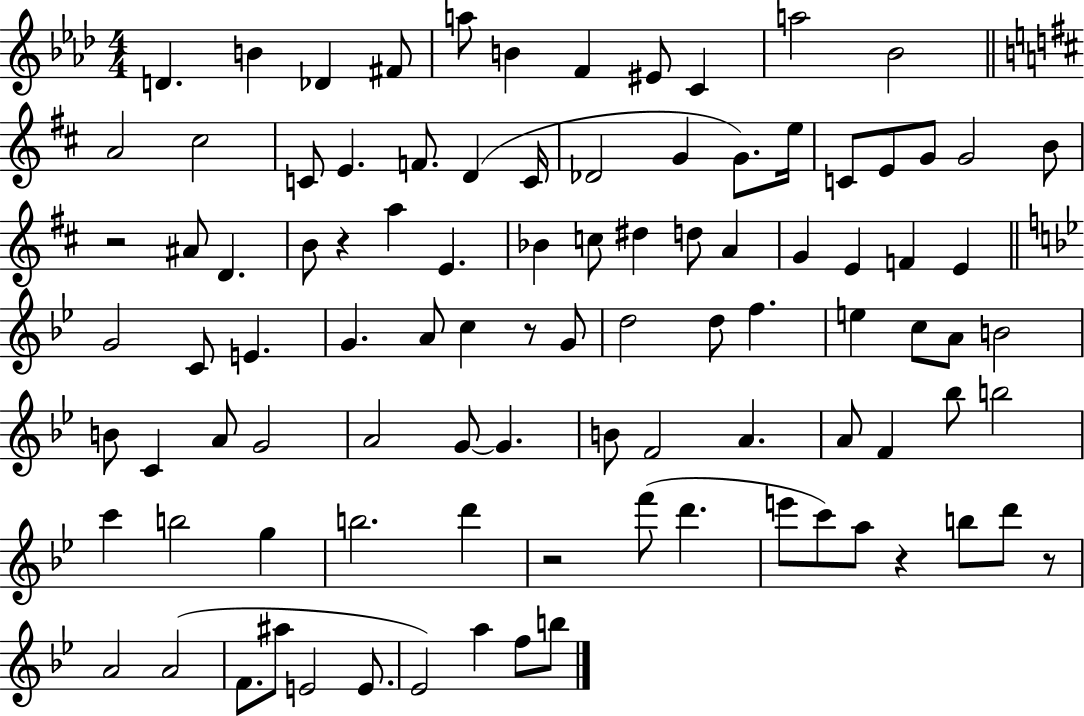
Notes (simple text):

D4/q. B4/q Db4/q F#4/e A5/e B4/q F4/q E#4/e C4/q A5/h Bb4/h A4/h C#5/h C4/e E4/q. F4/e. D4/q C4/s Db4/h G4/q G4/e. E5/s C4/e E4/e G4/e G4/h B4/e R/h A#4/e D4/q. B4/e R/q A5/q E4/q. Bb4/q C5/e D#5/q D5/e A4/q G4/q E4/q F4/q E4/q G4/h C4/e E4/q. G4/q. A4/e C5/q R/e G4/e D5/h D5/e F5/q. E5/q C5/e A4/e B4/h B4/e C4/q A4/e G4/h A4/h G4/e G4/q. B4/e F4/h A4/q. A4/e F4/q Bb5/e B5/h C6/q B5/h G5/q B5/h. D6/q R/h F6/e D6/q. E6/e C6/e A5/e R/q B5/e D6/e R/e A4/h A4/h F4/e. A#5/e E4/h E4/e. Eb4/h A5/q F5/e B5/e